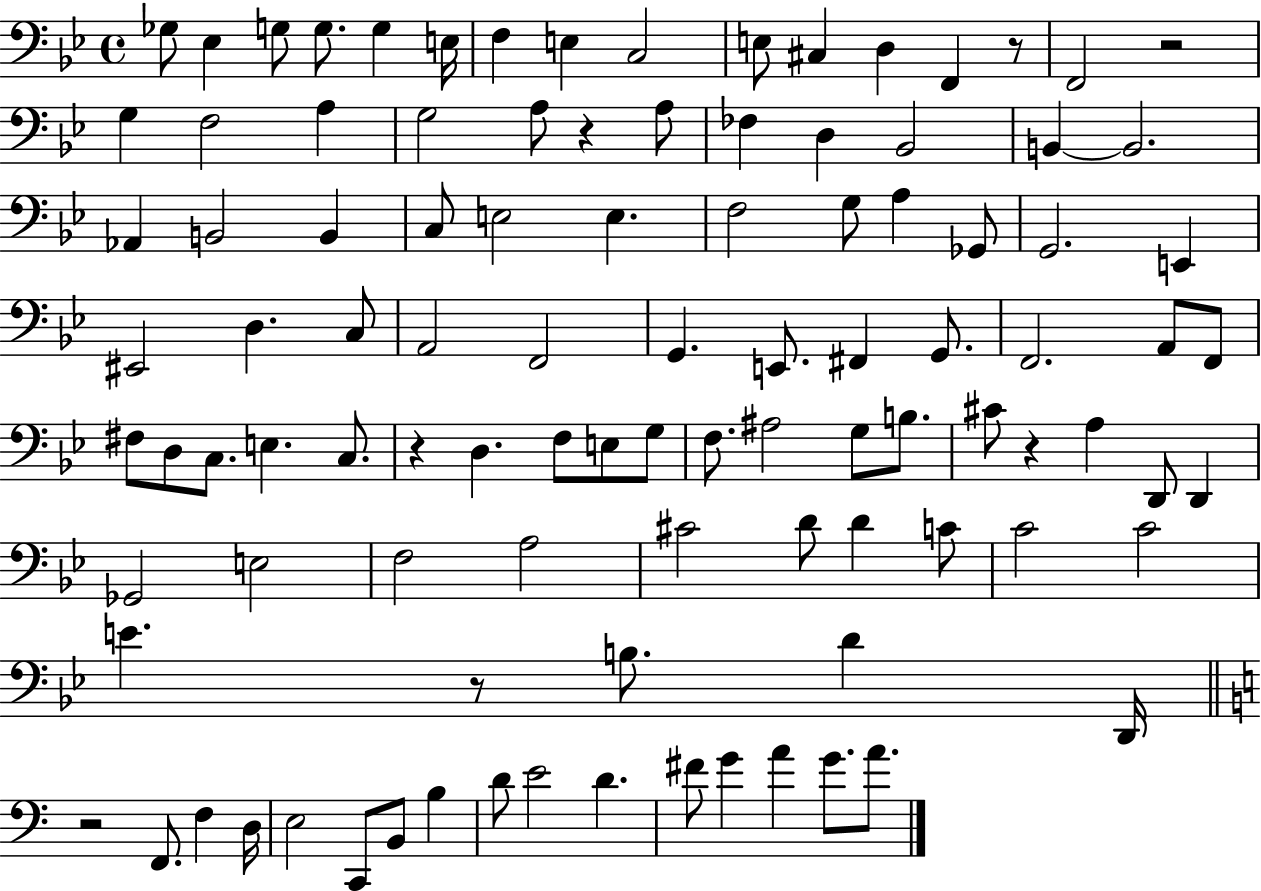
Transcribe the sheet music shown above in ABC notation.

X:1
T:
M:C
L:1/8
K:Bb clef=bass
_G, E,2 =G, =G,3/2 =G,2 =E,/2 | F,2 =E,2 C,4 | =E, ^C,2 D,2 F,,2 z | F,,4 z4 |
G,2 F,4 A,2 | G,4 A, z2 A, | _F,2 D,2 B,,4 | =B,,2- =B,,6 |
_A,,2 =B,,4 =B,,2 | C, =E,4 =E,3 | F,4 G, A,2 _G,, | G,,6 =E,,2 |
^E,,4 D,3 C, | A,,4 F,,4 | G,,3 =E,,3/2 ^F,,2 G,,3/2 | F,,6 A,, F,, |
^F, D, C,3/2 =E,3 C,3/2 | z2 D,3 F, =E, G, | F,3/2 ^A,4 G, =B,3/2 | ^C z2 A,2 D,, D,,2 |
_G,,4 =E,4 | F,4 A,4 | ^C4 D D2 =C | C4 C4 |
=E3 z =B,3/2 D2 D,,/2 ||
K:Am clef=bass
z4 F,,3/2 F,2 D,/2 | E,4 C,, B,, B,2 | D E4 D3 | ^F G2 A2 G3/2 A3/2 |]